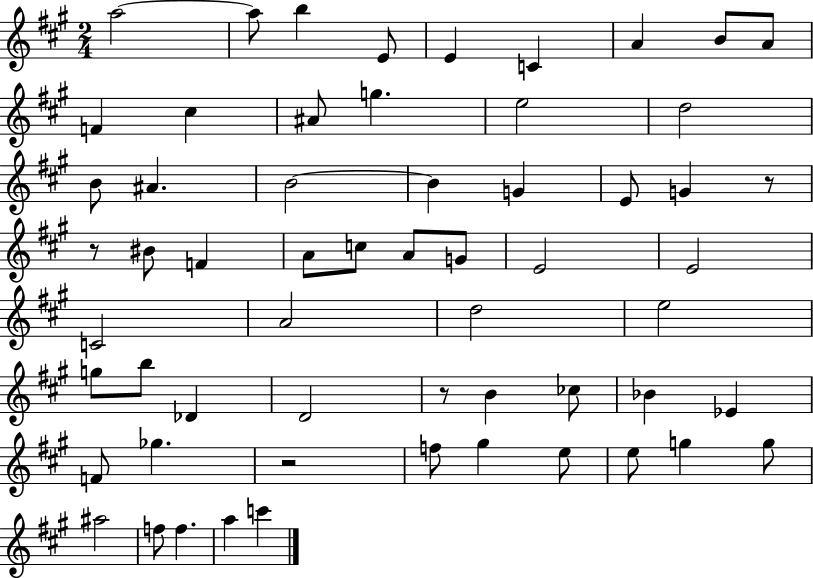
A5/h A5/e B5/q E4/e E4/q C4/q A4/q B4/e A4/e F4/q C#5/q A#4/e G5/q. E5/h D5/h B4/e A#4/q. B4/h B4/q G4/q E4/e G4/q R/e R/e B#4/e F4/q A4/e C5/e A4/e G4/e E4/h E4/h C4/h A4/h D5/h E5/h G5/e B5/e Db4/q D4/h R/e B4/q Cb5/e Bb4/q Eb4/q F4/e Gb5/q. R/h F5/e G#5/q E5/e E5/e G5/q G5/e A#5/h F5/e F5/q. A5/q C6/q